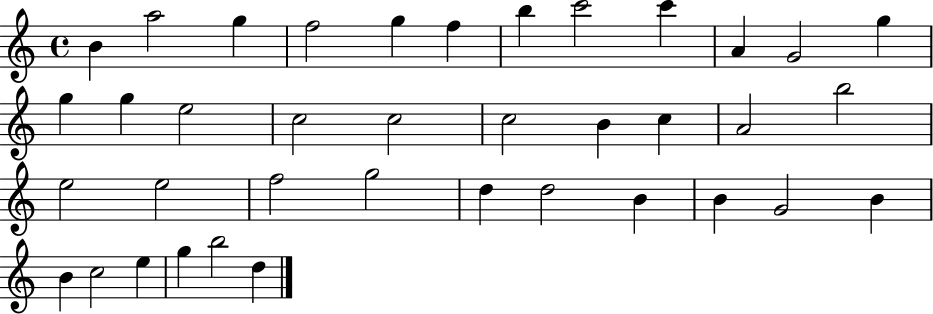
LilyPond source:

{
  \clef treble
  \time 4/4
  \defaultTimeSignature
  \key c \major
  b'4 a''2 g''4 | f''2 g''4 f''4 | b''4 c'''2 c'''4 | a'4 g'2 g''4 | \break g''4 g''4 e''2 | c''2 c''2 | c''2 b'4 c''4 | a'2 b''2 | \break e''2 e''2 | f''2 g''2 | d''4 d''2 b'4 | b'4 g'2 b'4 | \break b'4 c''2 e''4 | g''4 b''2 d''4 | \bar "|."
}